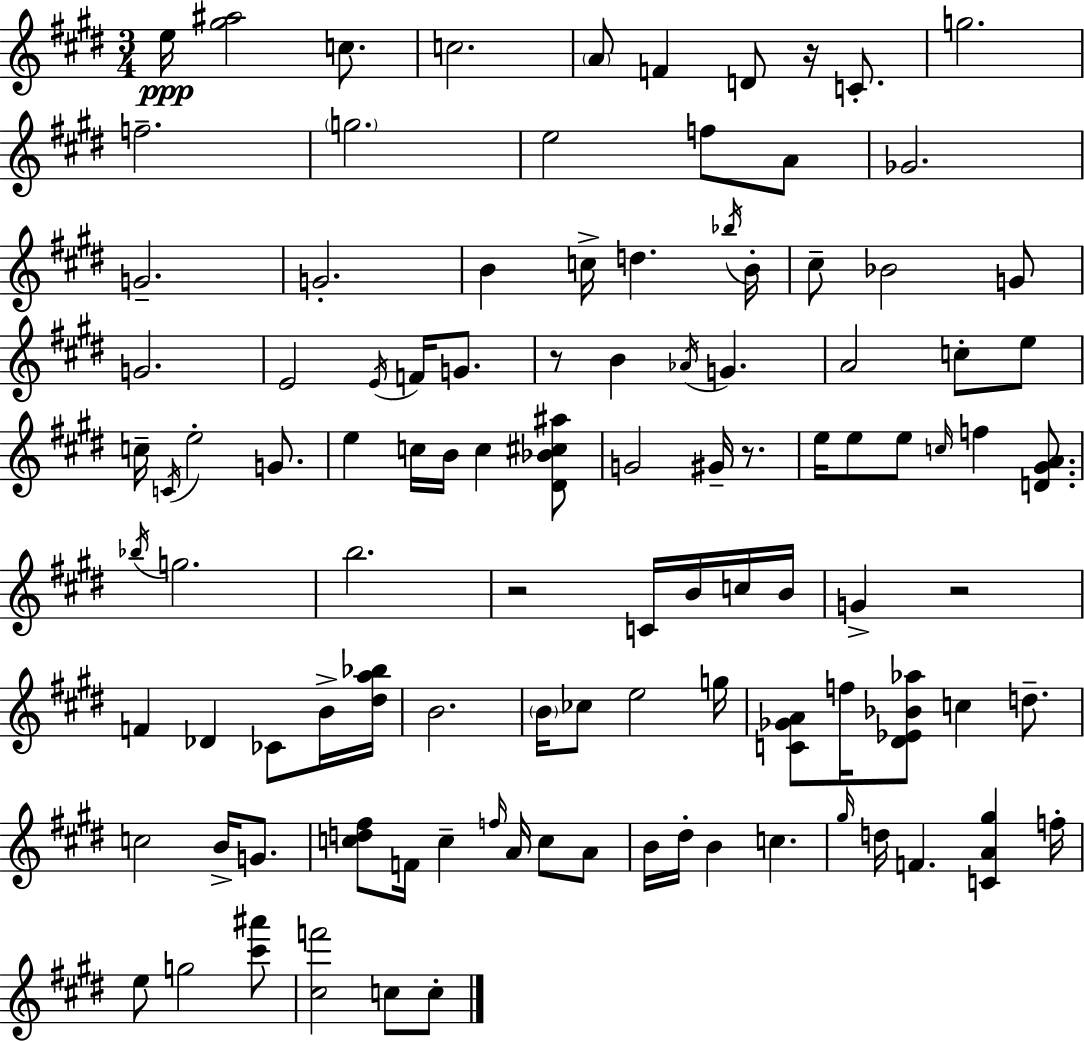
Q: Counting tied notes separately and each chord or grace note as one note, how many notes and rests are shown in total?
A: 106